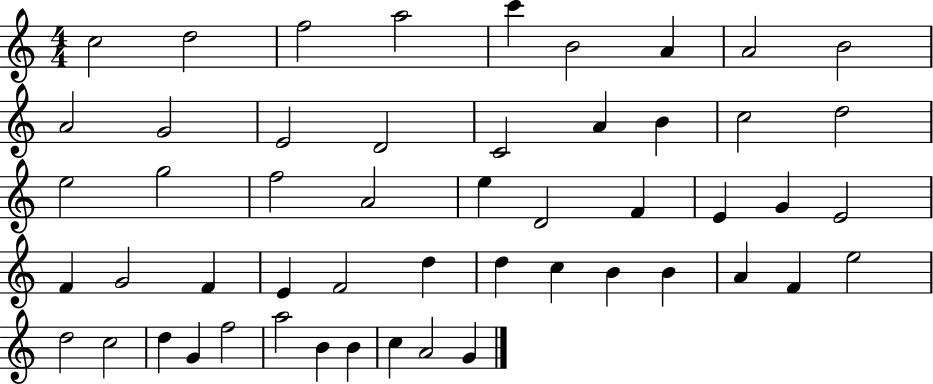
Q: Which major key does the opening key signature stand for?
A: C major